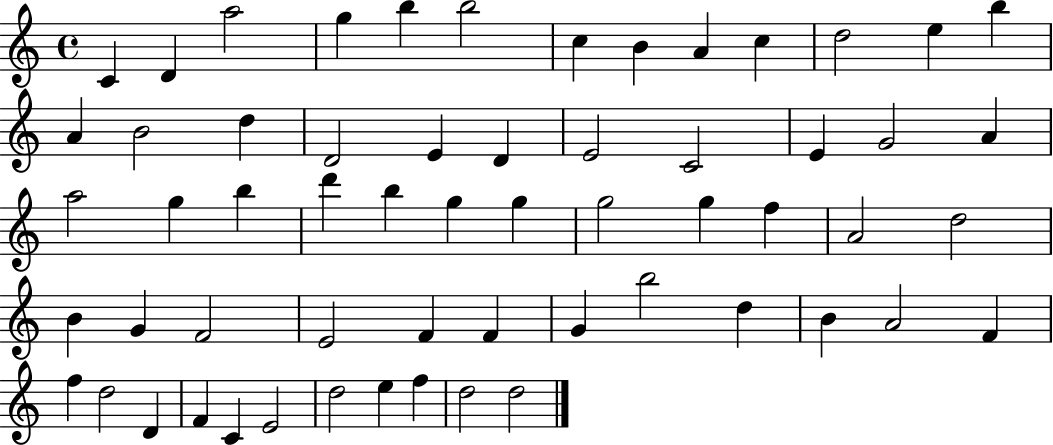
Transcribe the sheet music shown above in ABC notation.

X:1
T:
M:C
L:1/8
K:C
C2 D2 a4 | g2 b2 b4 | c2 B2 A2 c2 | d4 e2 b2 |
A2 B4 d2 | D4 E2 D2 | E4 C4 | E2 G4 A2 |
a4 g2 b2 | d'2 b2 g2 g2 | g4 g2 f2 | A4 d4 |
B2 G2 F4 | E4 F2 F2 | G2 b4 d2 | B2 A4 F2 |
f2 d4 D2 | F2 C2 E4 | d4 e2 f2 | d4 d4 |]